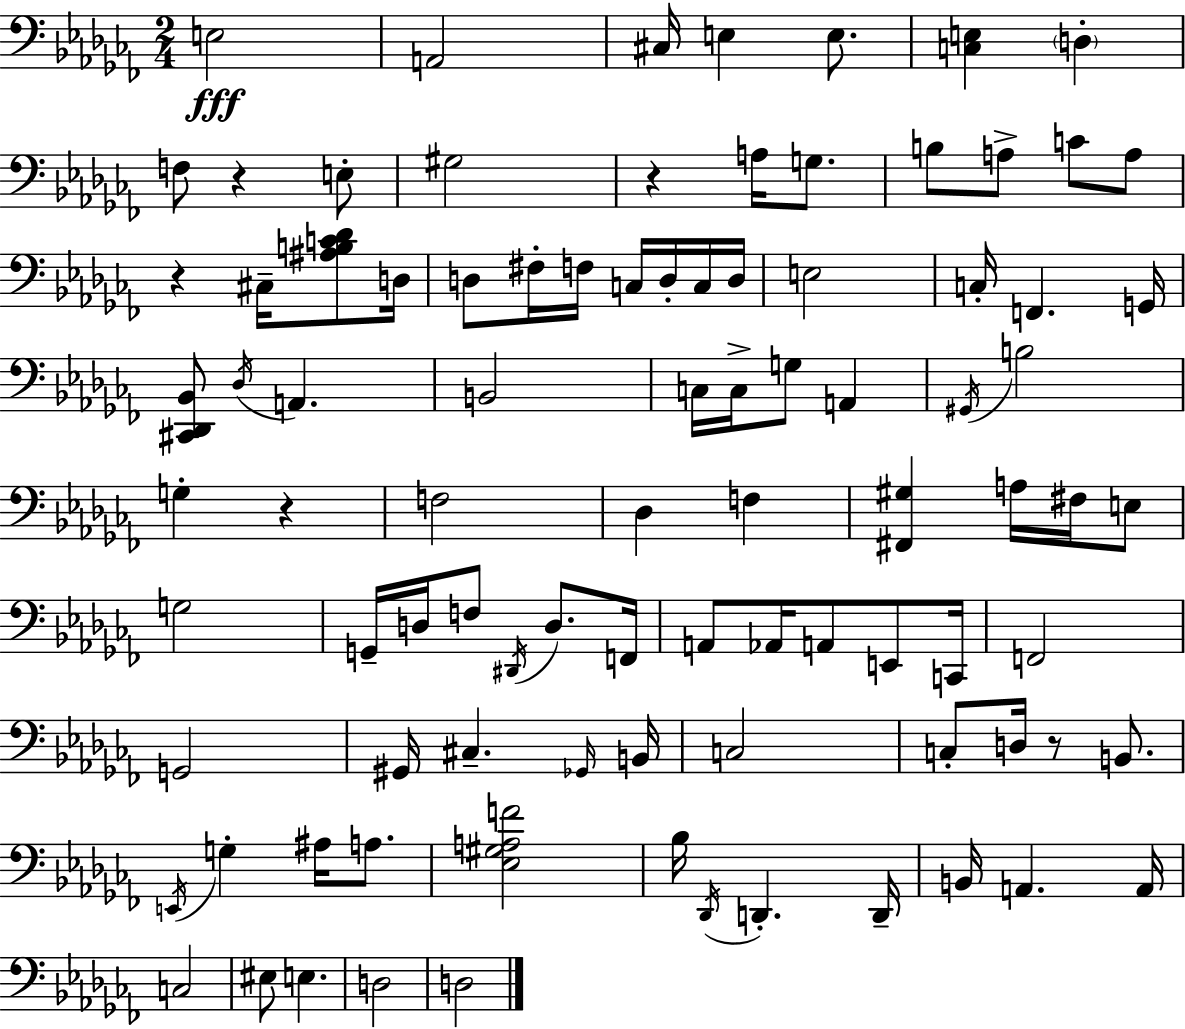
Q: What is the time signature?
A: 2/4